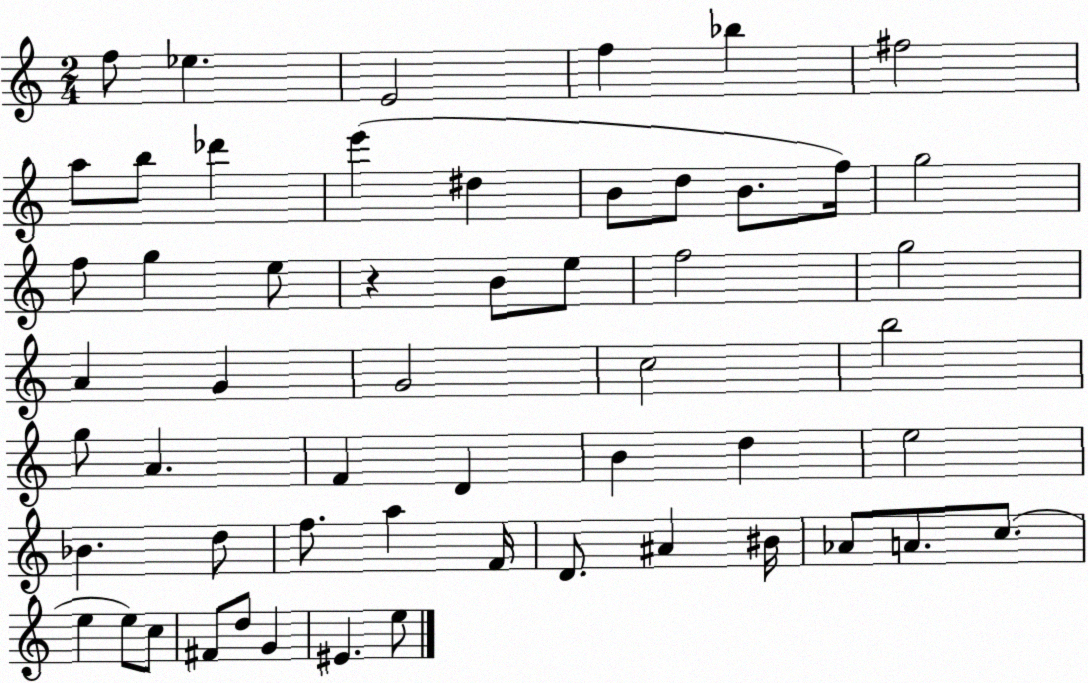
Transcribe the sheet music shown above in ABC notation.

X:1
T:
M:2/4
L:1/8
K:C
f _e3 | E4 | f2 _b2 | ^f4 |
a b _d'2 | (e'2 ^d2 | B d B3/2 f/2) | g4 |
f g2 e | z2 B e | f4 | g4 |
A2 G2 | G4 | c4 | b4 |
g A3 | F2 D2 | B2 d2 | e4 |
_B3 d | f3/2 a2 F/2 | D3/2 ^A2 ^B/2 | _A =A3/2 (c3/2 |
e2 e) c | ^F d G2 | ^E3 =e |]